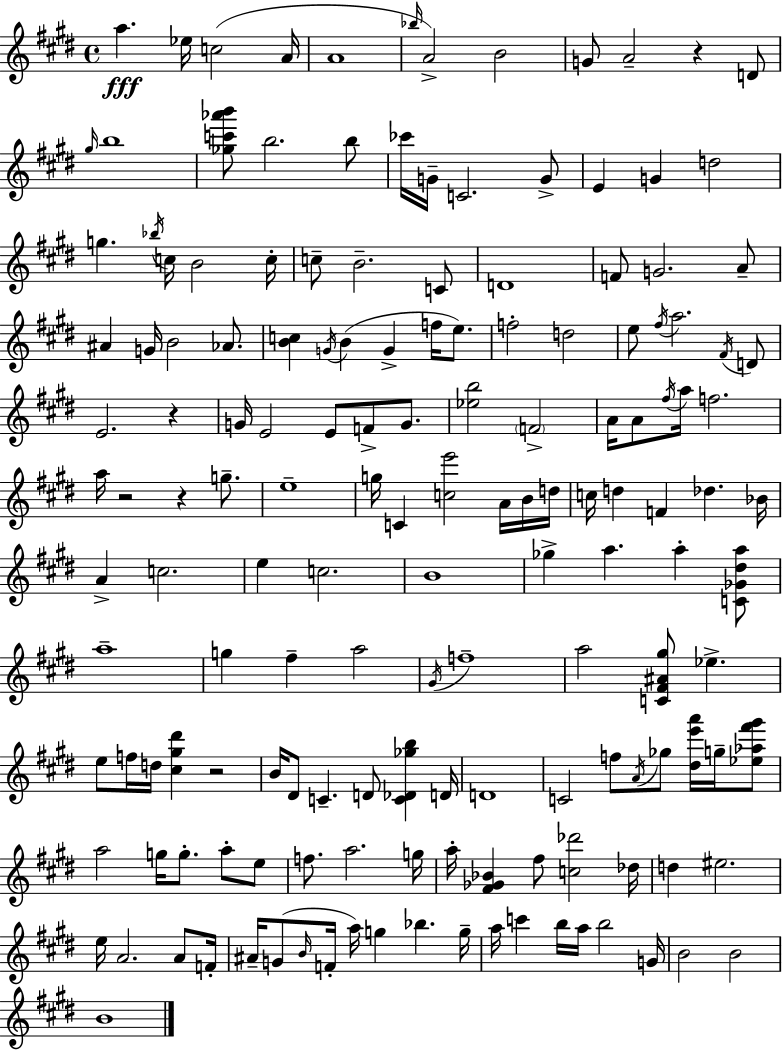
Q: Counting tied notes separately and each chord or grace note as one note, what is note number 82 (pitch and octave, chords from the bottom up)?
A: E5